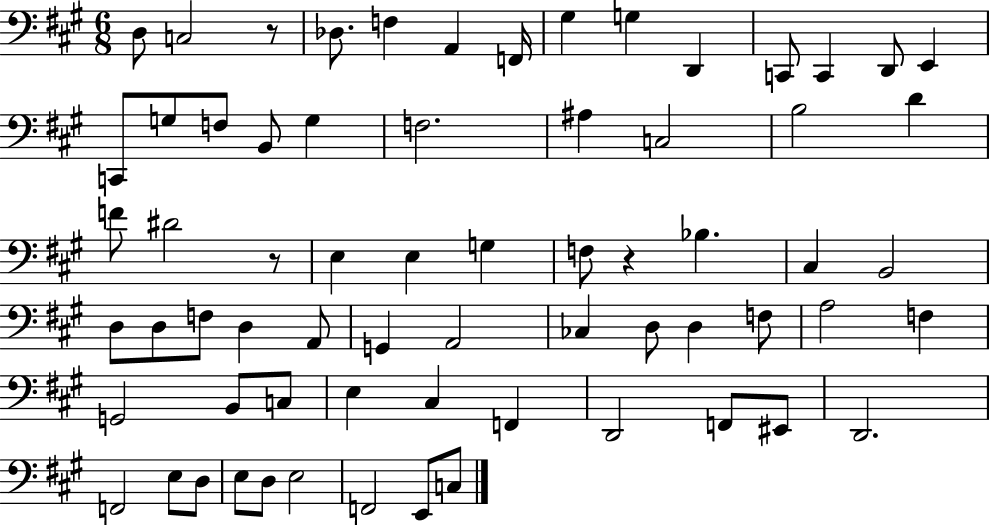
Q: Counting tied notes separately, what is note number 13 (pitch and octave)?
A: E2